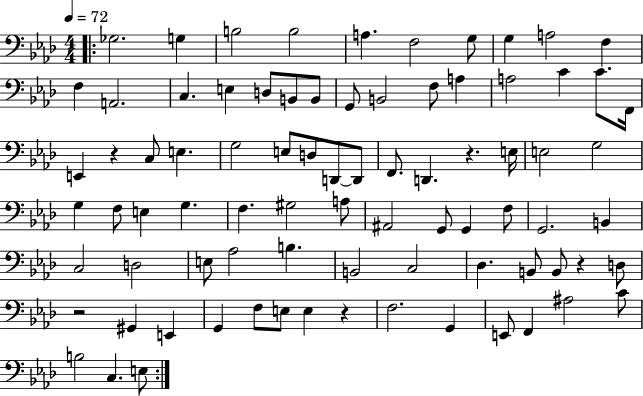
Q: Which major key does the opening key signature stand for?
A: Ab major